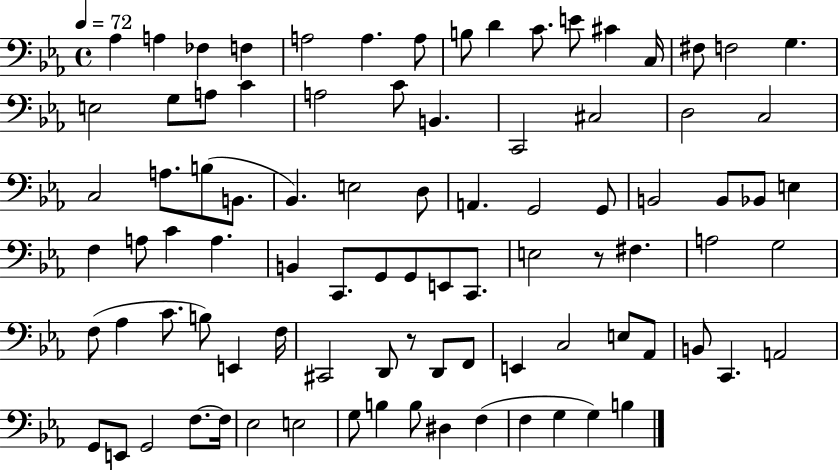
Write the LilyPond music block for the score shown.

{
  \clef bass
  \time 4/4
  \defaultTimeSignature
  \key ees \major
  \tempo 4 = 72
  aes4 a4 fes4 f4 | a2 a4. a8 | b8 d'4 c'8. e'8 cis'4 c16 | fis8 f2 g4. | \break e2 g8 a8 c'4 | a2 c'8 b,4. | c,2 cis2 | d2 c2 | \break c2 a8. b8( b,8. | bes,4.) e2 d8 | a,4. g,2 g,8 | b,2 b,8 bes,8 e4 | \break f4 a8 c'4 a4. | b,4 c,8. g,8 g,8 e,8 c,8. | e2 r8 fis4. | a2 g2 | \break f8( aes4 c'8. b8) e,4 f16 | cis,2 d,8 r8 d,8 f,8 | e,4 c2 e8 aes,8 | b,8 c,4. a,2 | \break g,8 e,8 g,2 f8.~ f16 | ees2 e2 | g8 b4 b8 dis4 f4( | f4 g4 g4) b4 | \break \bar "|."
}